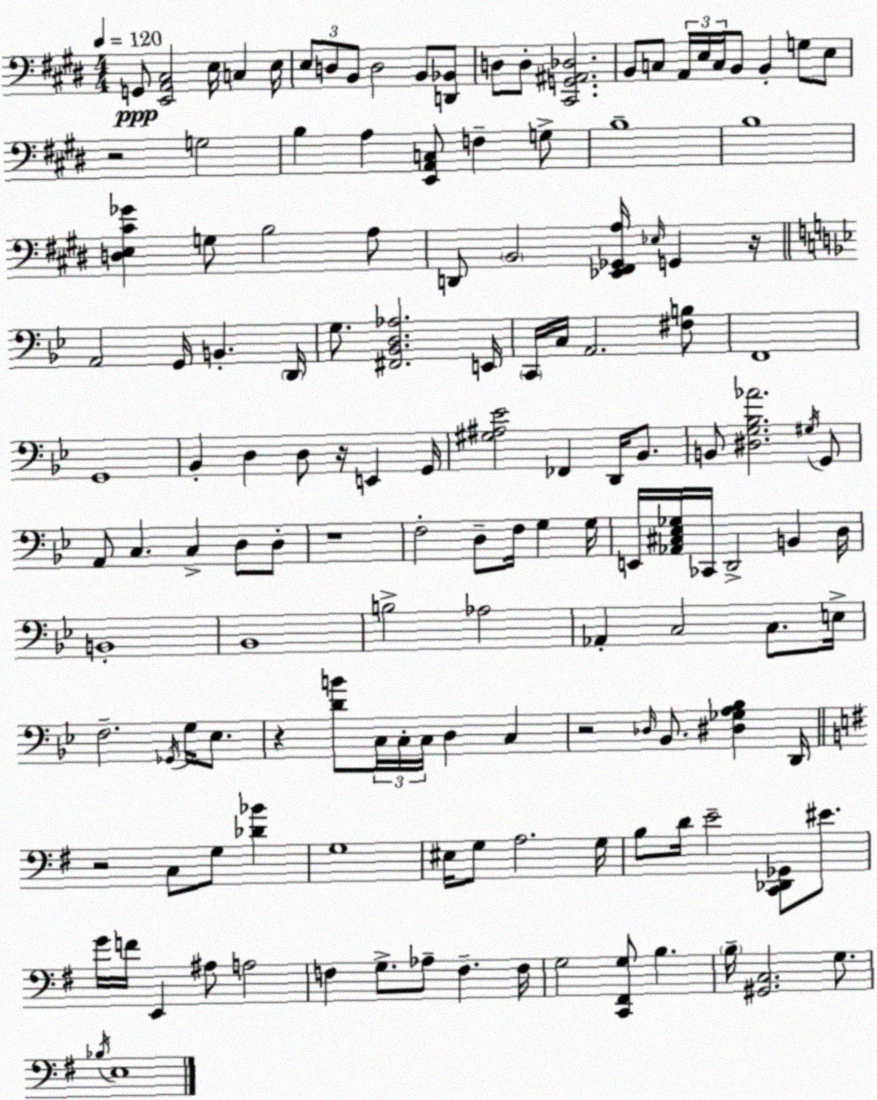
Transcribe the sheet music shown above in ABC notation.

X:1
T:
M:4/4
L:1/8
Q:1/4=120
K:E clef=bass
!ppp!=G,, [E,,A,,C,]4 E,/2 =C,2 E,/2 | (3E, =D, B,, =D,4 B,, [=D,,_B,,] | =D, .=D, [C,,=G,,^A,,_D,]6 | B,, =C, (3A,,/2 E,/2 =C,/2 B,, .B,,2 =G, E, |
z4 =G,4 | B,2 A,2 [E,,A,,=C,] !tenuto!=F,2 !accent!=G, | !tenuto!B,8 | B,8 |
[=D,E,C_G]2 =G, B,4 A, | =D,, B,,4 [_E,,F,,_G,,A,]/2 {_E,/2} =G,,2 z/2 ||
K:Bb clef=bass
A,,4 G,,/2 .=B,,3 D,,/2 | G,3/2 [^F,,B,,D,_A,]6 =E,,/2 | C,,/2 C,/2 A,,6 [^F,=B,] | F,,8 |
G,,8 | .B,,2 D,2 D, z/2 =E,,2 G,,/2 | [^G,^A,E]4 _F,,2 D,,/2 B,,3/2 | =B,, [^D,G,_B,_A]6 {/^G,/2} =G,, |
A,, C,3 !accent!C,2 D, .D, | z8 | .F,4 !tenuto!D, F,/2 G,2 G,/2 | =E,,/2 [_A,,^C,_E,_G,]/2 _C,,/2 !accent!D,,4 =B,,2 D,/2 |
.=B,,8 | B,,8 | !accent!=B,4 _A,4 | ._A,,2 C,4 C,3/2 !accent!=E,/2 |
!tenuto!F,6 {/_G,,/2} =G,/2 E,3/2 | z2 [D=B] (3C,/2 .C,/2 C,/2 D,2 C,2 | z4 {_D,/2} B,,3/2 [^D,_G,A,B,]2 =D,,/2 ||
K:G clef=bass
z4 C, G, [_D_B]2 | G,8 | ^E,/2 G, A,6 G,/2 | B, D/2 !tenuto!E4 [C,,_D,,_G,,] ^E3/2 |
G/2 =F/2 E,,2 ^A, =A,4 | =F,2 !accent!G,3/2 !tenuto!_A, !tenuto!=F,3 =F,/2 | G,4 [C,,F,,G,] B,3 | !tenuto!B,/2 [^G,,C,]6 =G,3/2 |
{/_B,/2} E,8 |]